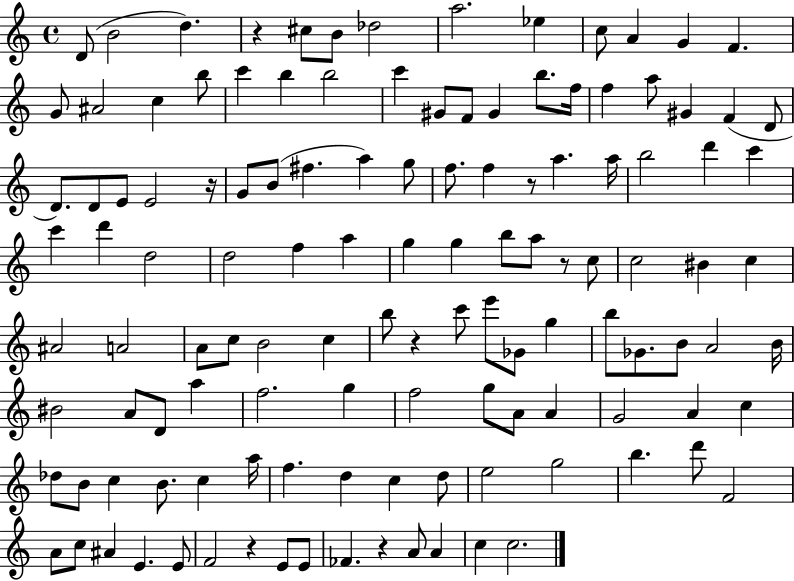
{
  \clef treble
  \time 4/4
  \defaultTimeSignature
  \key c \major
  d'8( b'2 d''4.) | r4 cis''8 b'8 des''2 | a''2. ees''4 | c''8 a'4 g'4 f'4. | \break g'8 ais'2 c''4 b''8 | c'''4 b''4 b''2 | c'''4 gis'8 f'8 gis'4 b''8. f''16 | f''4 a''8 gis'4 f'4( d'8 | \break d'8.) d'8 e'8 e'2 r16 | g'8 b'8( fis''4. a''4) g''8 | f''8. f''4 r8 a''4. a''16 | b''2 d'''4 c'''4 | \break c'''4 d'''4 d''2 | d''2 f''4 a''4 | g''4 g''4 b''8 a''8 r8 c''8 | c''2 bis'4 c''4 | \break ais'2 a'2 | a'8 c''8 b'2 c''4 | b''8 r4 c'''8 e'''8 ges'8 g''4 | b''8 ges'8. b'8 a'2 b'16 | \break bis'2 a'8 d'8 a''4 | f''2. g''4 | f''2 g''8 a'8 a'4 | g'2 a'4 c''4 | \break des''8 b'8 c''4 b'8. c''4 a''16 | f''4. d''4 c''4 d''8 | e''2 g''2 | b''4. d'''8 f'2 | \break a'8 c''8 ais'4 e'4. e'8 | f'2 r4 e'8 e'8 | fes'4. r4 a'8 a'4 | c''4 c''2. | \break \bar "|."
}